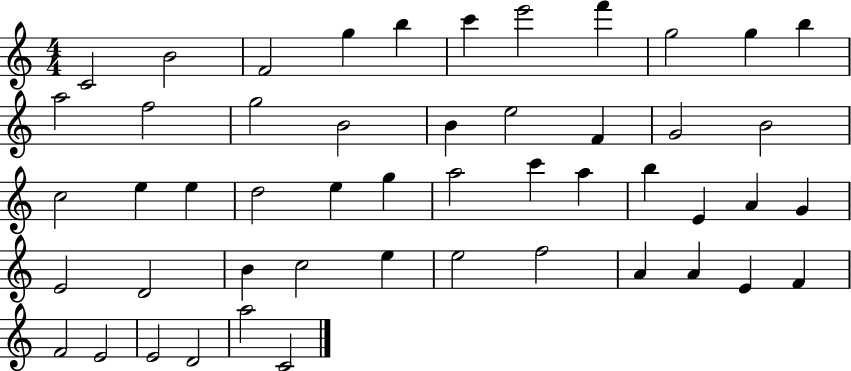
{
  \clef treble
  \numericTimeSignature
  \time 4/4
  \key c \major
  c'2 b'2 | f'2 g''4 b''4 | c'''4 e'''2 f'''4 | g''2 g''4 b''4 | \break a''2 f''2 | g''2 b'2 | b'4 e''2 f'4 | g'2 b'2 | \break c''2 e''4 e''4 | d''2 e''4 g''4 | a''2 c'''4 a''4 | b''4 e'4 a'4 g'4 | \break e'2 d'2 | b'4 c''2 e''4 | e''2 f''2 | a'4 a'4 e'4 f'4 | \break f'2 e'2 | e'2 d'2 | a''2 c'2 | \bar "|."
}